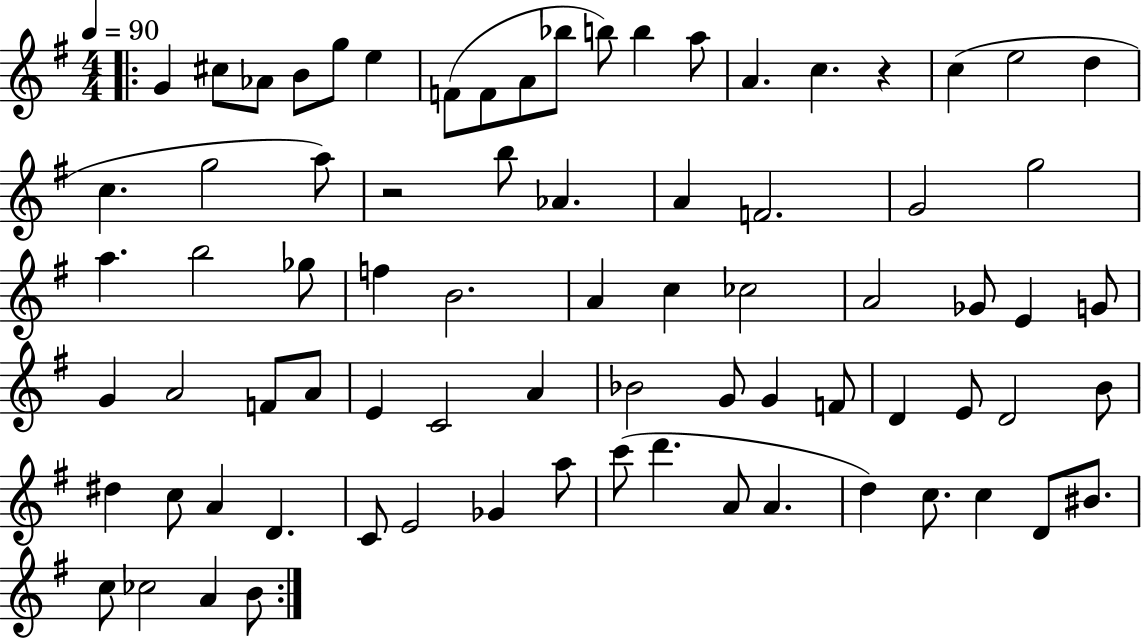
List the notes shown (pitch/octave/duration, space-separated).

G4/q C#5/e Ab4/e B4/e G5/e E5/q F4/e F4/e A4/e Bb5/e B5/e B5/q A5/e A4/q. C5/q. R/q C5/q E5/h D5/q C5/q. G5/h A5/e R/h B5/e Ab4/q. A4/q F4/h. G4/h G5/h A5/q. B5/h Gb5/e F5/q B4/h. A4/q C5/q Cb5/h A4/h Gb4/e E4/q G4/e G4/q A4/h F4/e A4/e E4/q C4/h A4/q Bb4/h G4/e G4/q F4/e D4/q E4/e D4/h B4/e D#5/q C5/e A4/q D4/q. C4/e E4/h Gb4/q A5/e C6/e D6/q. A4/e A4/q. D5/q C5/e. C5/q D4/e B#4/e. C5/e Cb5/h A4/q B4/e